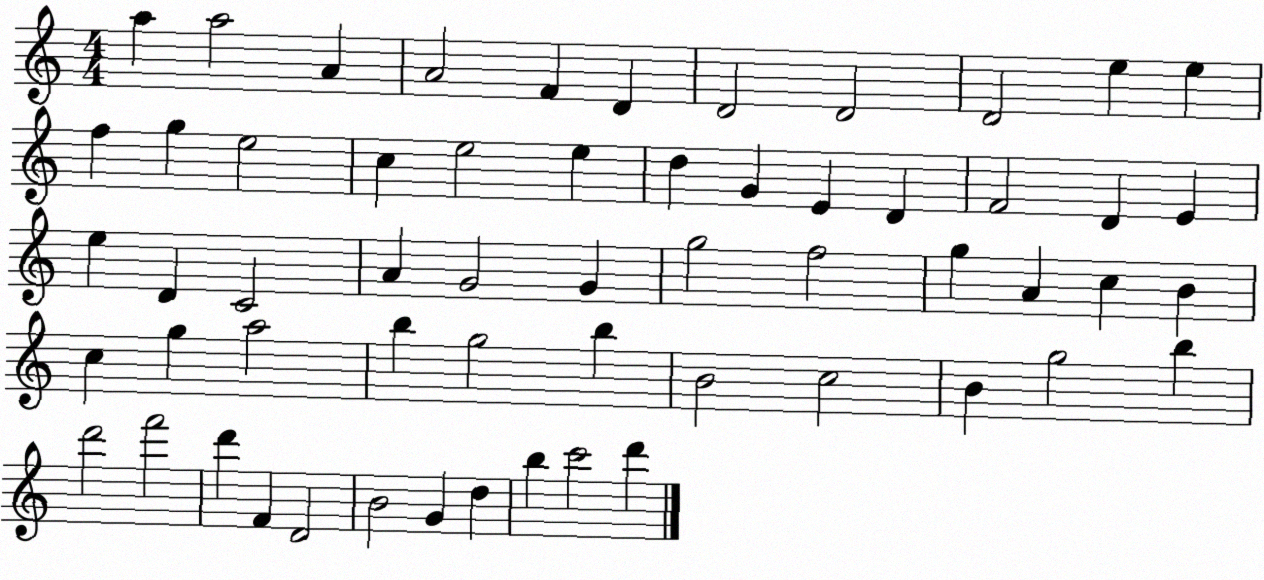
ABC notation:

X:1
T:
M:4/4
L:1/8
K:C
a2 a4 A2 | A4 F2 D2 | D4 D4 | D4 e2 e2 |
f2 g2 e4 | c2 e4 e2 | d2 G2 E2 D2 | F4 D2 E2 |
e2 D2 C4 | A2 G4 G2 | g4 f4 | g2 A2 c2 B2 |
c2 g2 a4 | b2 g4 b2 | B4 c4 | B2 g4 b2 |
d'4 f'4 | d'2 F2 D4 | B4 G2 d2 | b2 c'4 d'2 |]